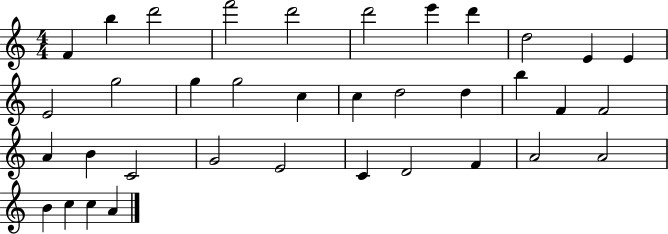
F4/q B5/q D6/h F6/h D6/h D6/h E6/q D6/q D5/h E4/q E4/q E4/h G5/h G5/q G5/h C5/q C5/q D5/h D5/q B5/q F4/q F4/h A4/q B4/q C4/h G4/h E4/h C4/q D4/h F4/q A4/h A4/h B4/q C5/q C5/q A4/q